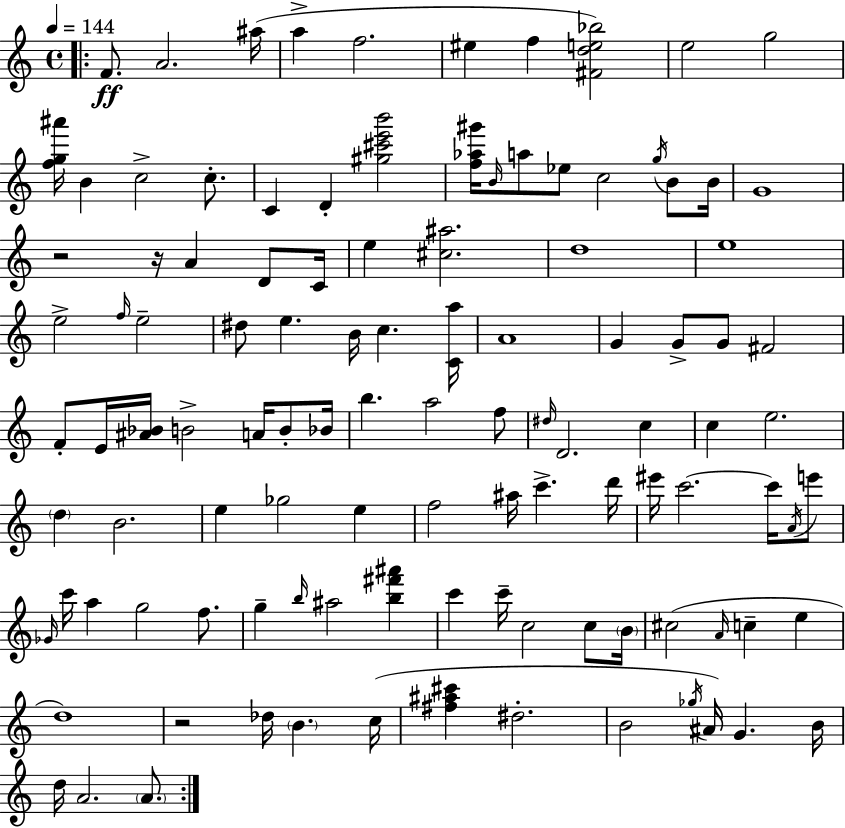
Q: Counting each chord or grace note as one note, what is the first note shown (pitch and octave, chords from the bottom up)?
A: F4